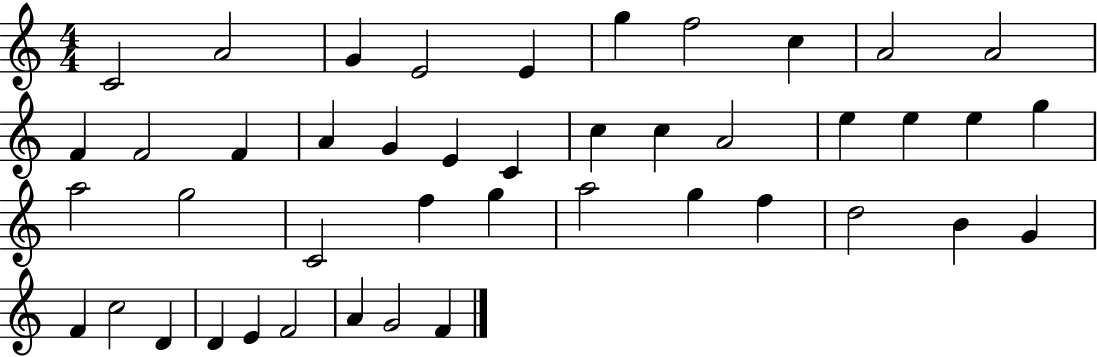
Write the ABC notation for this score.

X:1
T:
M:4/4
L:1/8
K:C
C4 A4 | G2 E4 E2 | g2 f4 c2 | A4 A4 |
F2 F4 F2 | A2 G2 E2 C2 | c2 c2 A4 | e2 e2 e2 g2 |
a4 g4 | C4 f2 g2 | a4 g2 f2 | d4 B2 G2 |
F2 c4 D2 | D2 E2 F4 | A2 G4 F2 |]